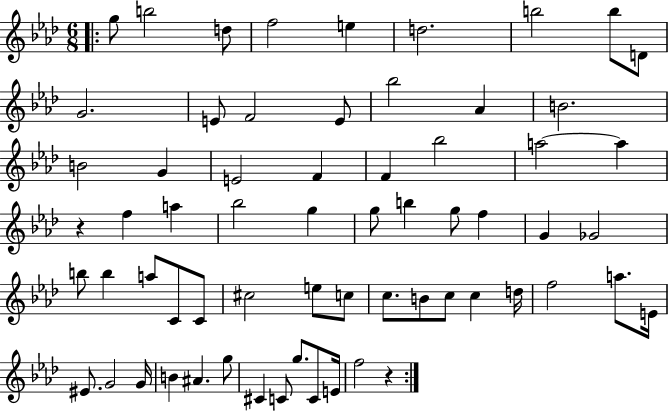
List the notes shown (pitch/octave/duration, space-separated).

G5/e B5/h D5/e F5/h E5/q D5/h. B5/h B5/e D4/e G4/h. E4/e F4/h E4/e Bb5/h Ab4/q B4/h. B4/h G4/q E4/h F4/q F4/q Bb5/h A5/h A5/q R/q F5/q A5/q Bb5/h G5/q G5/e B5/q G5/e F5/q G4/q Gb4/h B5/e B5/q A5/e C4/e C4/e C#5/h E5/e C5/e C5/e. B4/e C5/e C5/q D5/s F5/h A5/e. E4/s E#4/e. G4/h G4/s B4/q A#4/q. G5/e C#4/q C4/e G5/e. C4/e E4/s F5/h R/q